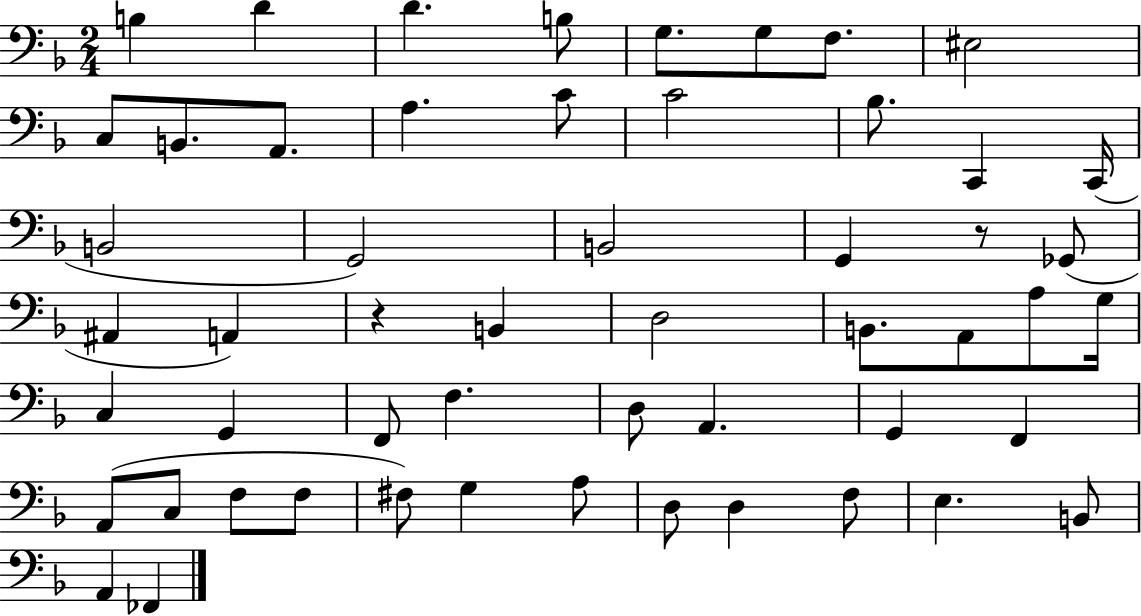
X:1
T:
M:2/4
L:1/8
K:F clef=bass
=B,2 D2 | D3 =B, | G,3/2 G, F,3/2 | ^E,4 |
C, =B,,3/2 A,,3/2 | A,3 C | C4 | B,3/2 C,,2 (C,,/2 |
=B,,4 | G,,4) | =B,,4 | G,,2 z (_G,, |
^A,,2 =A,,2) | z2 =B,,2 | D,4 | =B,,3/2 A,, A, G,/2 |
C,2 G,,2 | F,, F,3 | D, A,,3 | G,,2 F,,2 |
(A,, C, F, F, | ^F,) G,2 A, | D, D,2 F, | E,3 =B,, |
A,,2 _F,,2 |]